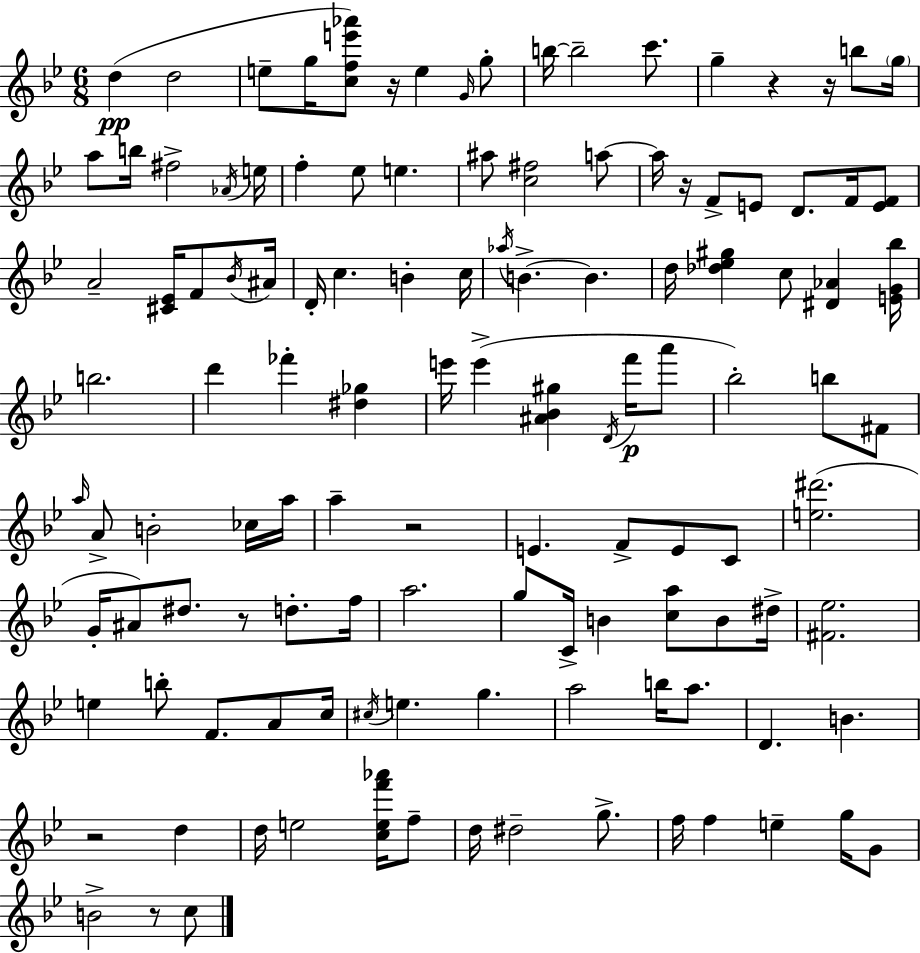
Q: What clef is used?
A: treble